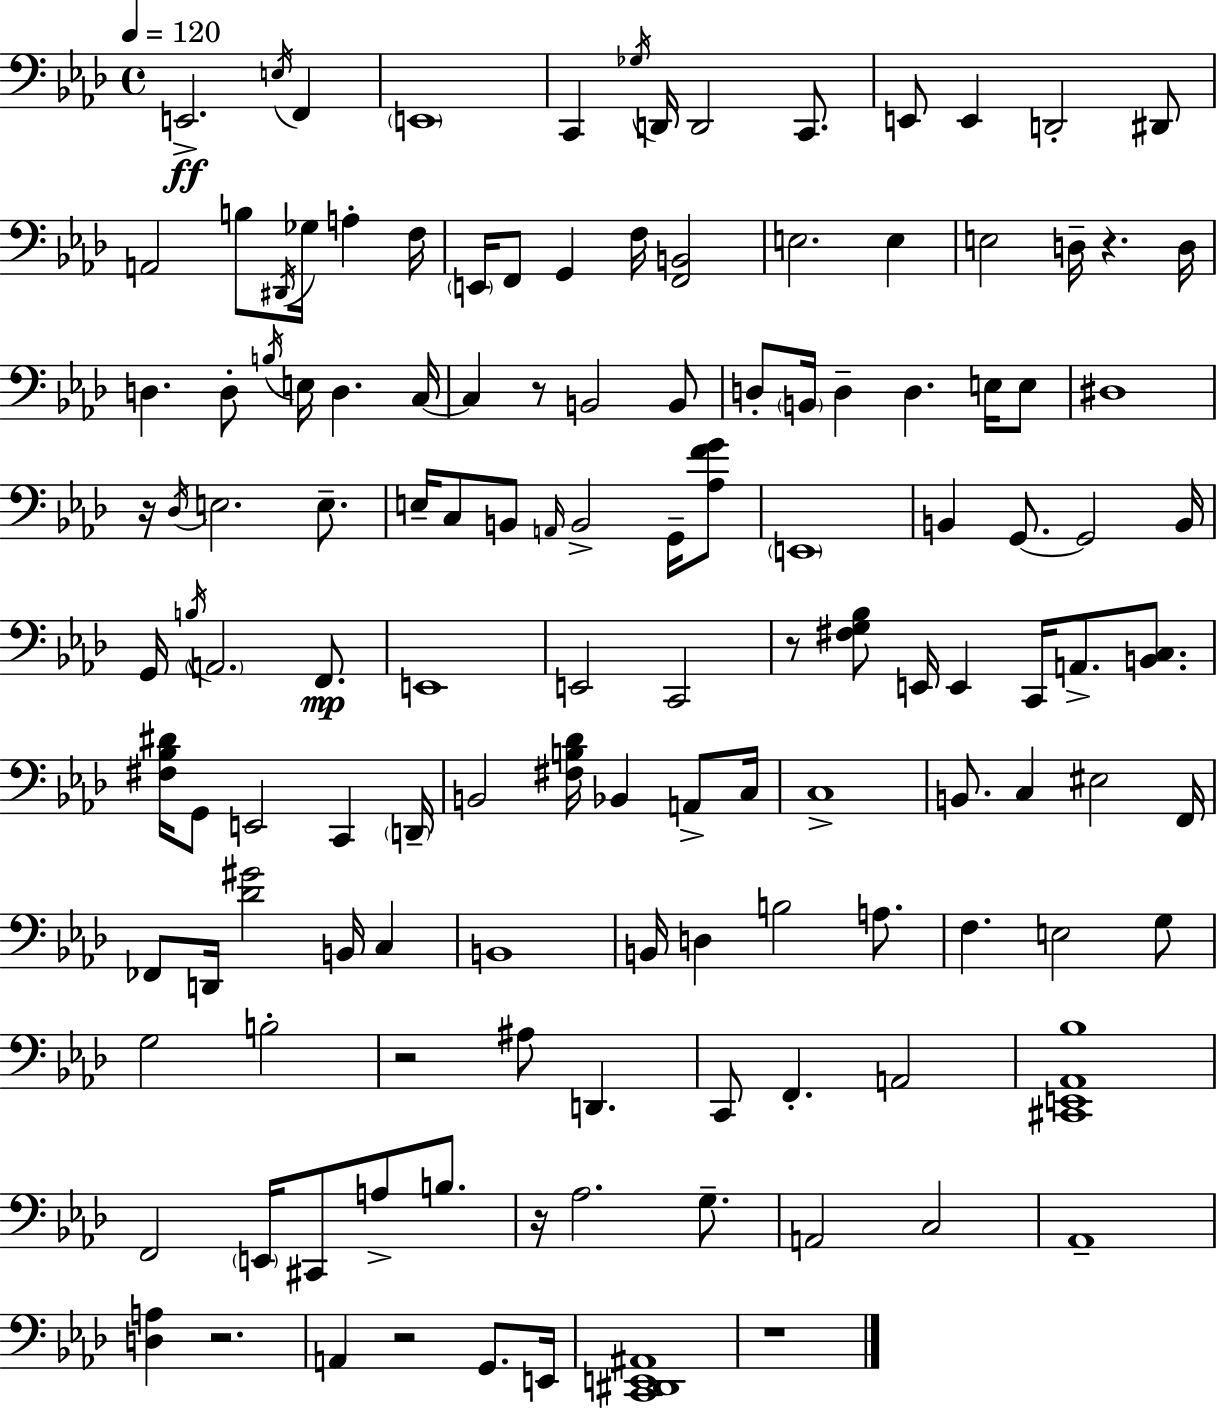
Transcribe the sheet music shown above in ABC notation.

X:1
T:
M:C
L:1/8
Q:1/4=120
K:Ab clef=bass
!ff!!accent!=E,,6 {/=E,/2} F,,2 | =E,,8 | C,,2 {/_G,/2} =D,,/2 =D,,4 C,,3/2 | =E,, =E,,2 .=D,,4 ^D,, |
=A,,4 =B, {/^D,,/2} _G,/2 .=A,2 F,/2 | =E,,/2 F,, G,,2 F,/2 [F,,=B,,]4 | =E,6 =E,2 | =E,4 !tenuto!=D,/2 z3 =D,/2 |
=D,3 .=D, {/=B,/2} =E,/2 =D,3 C,/2- | C,2 z =B,,4 =B,, | .=D, =B,,/2 !tenuto!=D,2 =D,3 =E,/2 =E, | ^D,8 |
z/2 {/D,/2} =E,6 !tenuto!=E,3/2 | !tenuto!=E,/2 C, =B,, {=A,,/2} !accent!=B,,4 !tenuto!G,,/2 [_A,FG] | =E,,8 | =B,,2 G,,3/2- G,,4 =B,,/2 |
G,,/2 {/=B,/2} =A,,6 !mp!F,,3/2 | =E,,8 | =E,,4 C,,4 | z [^F,G,B,] =E,,/2 =E,,2 C,,/2 !accent!=A,,3/2 [=B,,C,]3/2 |
[^F,B,^D]/2 G,, =E,,4 C,,2 !tenuto!=D,,/2 | =B,,4 [^F,=B,D]/2 _B,,2 !accent!=A,, C,/2 | !accent!C,8 | =B,,3/2 C,2 ^E,4 F,,/2 |
_F,, =D,,/2 [_D^G]4 =B,,/2 C,2 | =B,,8 | =B,,/2 =D,2 =B,4 =A,3/2 | F,3 =E,4 G, |
G,4 .=B,4 | z4 ^A, =D,,3 | C,, .F,,3 =A,,4 | [^C,,=E,,A,,B,]8 |
F,,4 =E,,/2 ^C,, !accent!=A, =B,3/2 | z/2 A,6 !tenuto!G,3/2 | =A,,4 C,4 | !tenuto!A,,8 |
[=D,=A,]2 z6 | =A,,2 z4 G,,3/2 =E,,/2 | [C,,^D,,=E,,^A,,]8 | z8 |]